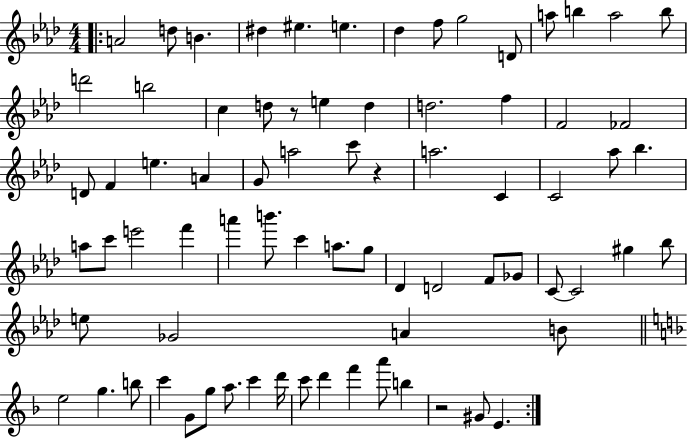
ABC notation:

X:1
T:
M:4/4
L:1/8
K:Ab
|: =A4 =d =B3 | ^d2 ^e3 =e3 | d2 f g4 =D | =a =b2 =a4 =b |
=d'4 =b4 | c2 =d z =e2 =d2 | =d6 f2 | F4 _F4 |
=D F2 =e3 =A2 | G =a4 c' z2 | =a6 C2 | C4 a b3 |
=a c' =e'4 f'2 | =a'2 =b'3/2 c'2 =a3/2 g | D2 =D4 F _G | C- C4 ^g2 b |
=e _G4 =A2 =B ||
K:F
e4 g3 =b | c'2 G g a3/2 c'2 d'/2 | c' d'2 f'2 a' =b2 | z4 ^G E3 :|